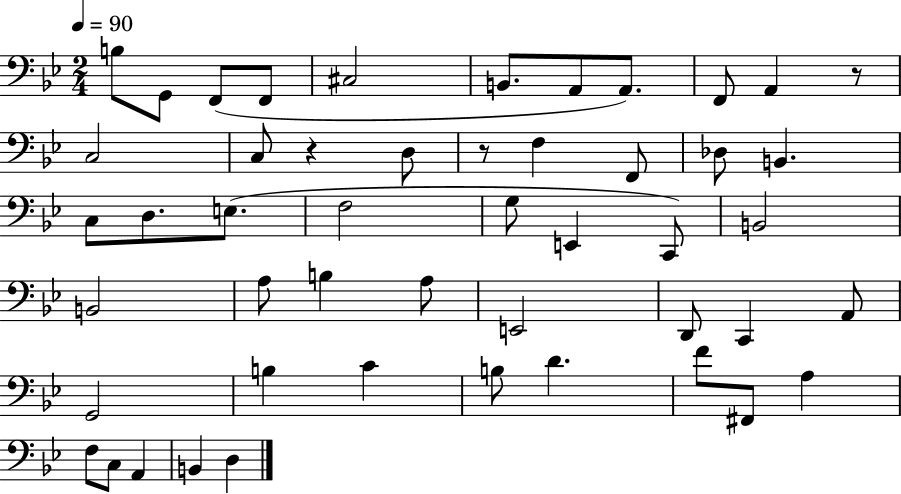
{
  \clef bass
  \numericTimeSignature
  \time 2/4
  \key bes \major
  \tempo 4 = 90
  b8 g,8 f,8( f,8 | cis2 | b,8. a,8 a,8.) | f,8 a,4 r8 | \break c2 | c8 r4 d8 | r8 f4 f,8 | des8 b,4. | \break c8 d8. e8.( | f2 | g8 e,4 c,8) | b,2 | \break b,2 | a8 b4 a8 | e,2 | d,8 c,4 a,8 | \break g,2 | b4 c'4 | b8 d'4. | f'8 fis,8 a4 | \break f8 c8 a,4 | b,4 d4 | \bar "|."
}